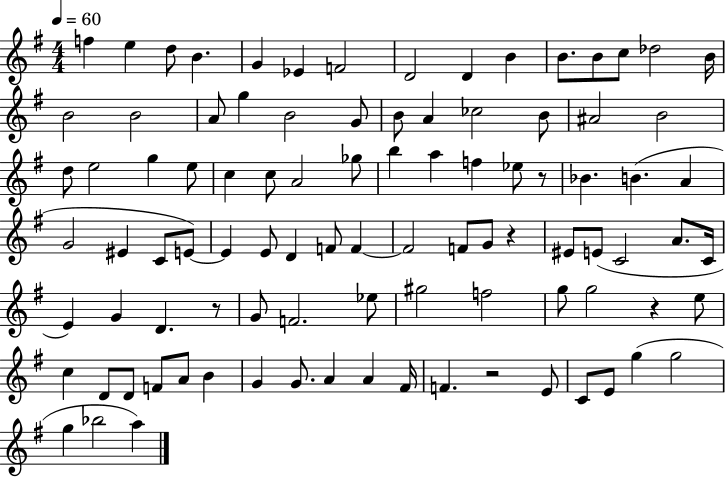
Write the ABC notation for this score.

X:1
T:
M:4/4
L:1/8
Q:1/4=60
K:G
=f2 e2 d B3 | G2 _E2 =F4 | D4 D2 B2 | B3/2 B c _d4 B/2 |
B4 B4 | A g2 B4 G | B A2 _c4 B | ^A4 B4 |
d e4 g2 e | c2 c A4 _g | b2 a2 =f2 _e z | _B3 (=B3 A2 |
G4 ^E2 C =E-) | E2 E D2 =F =F2- | =F4 =F G z2 | ^E (=E C4 A3/2 C/2 |
E2) G2 D3 z | G =F6 _e | ^g4 =f4 | g g4 z2 e |
c2 D D =F A B2 | G2 G3/2 A2 A2 F/2 | =F3 z4 E | C E (g2 g4 |
g2 _b4 a2) |]